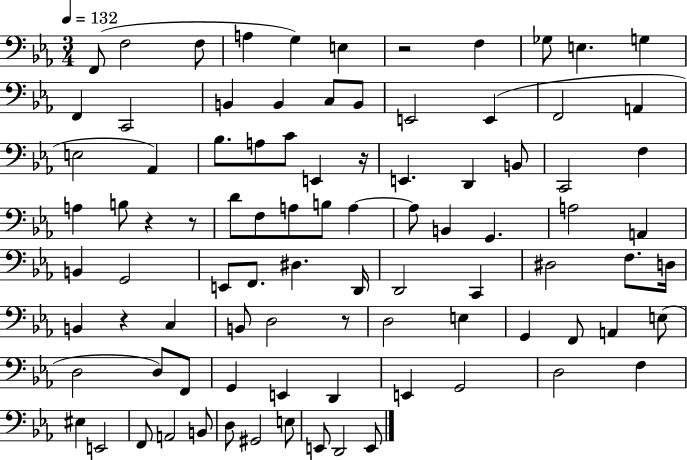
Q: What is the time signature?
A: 3/4